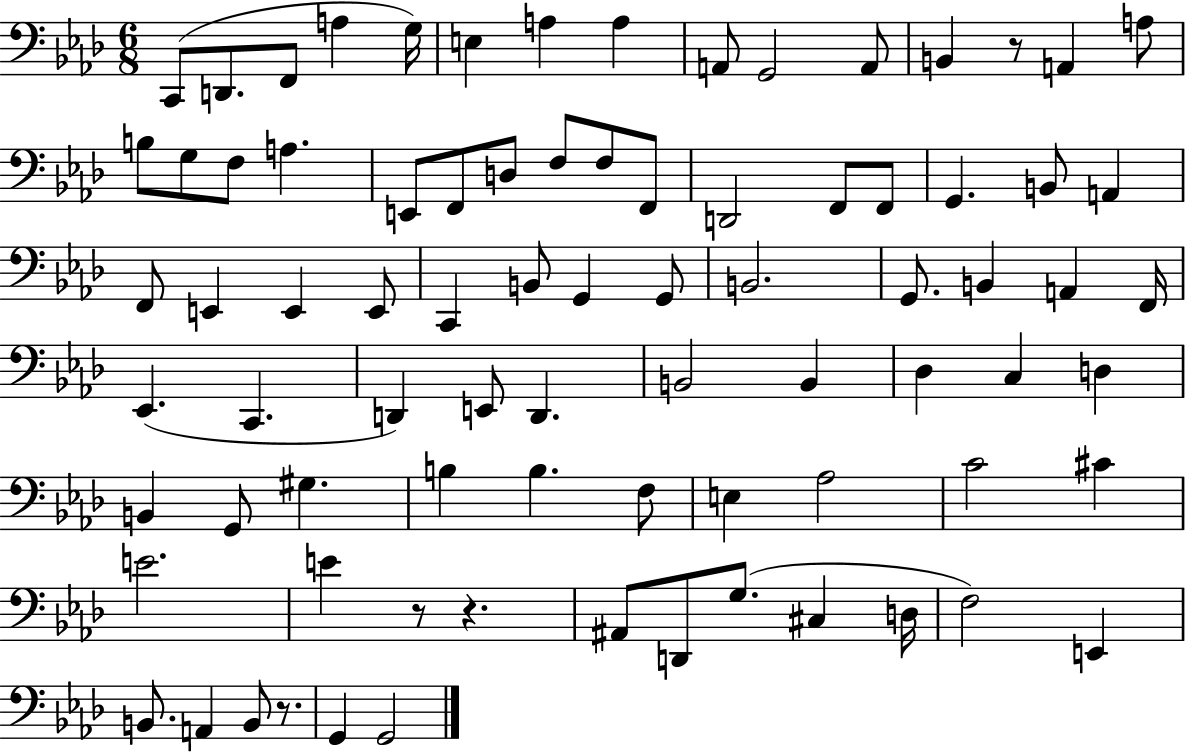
X:1
T:
M:6/8
L:1/8
K:Ab clef=bass
(C,, =D,,3/2 F,, =A,2 G,/2) | =E,2 =A,2 =A,2 | =A,, G,,4 =A,, | =B,,2 z =A,,2 =A, |
=B, G, F, =A,3 | =E,, F,, =D, F, F, F,, | =D,,4 F,, F,, | G,,3 =B,, =A,,2 |
F,, =E,,2 =E,,2 =E,, | C,,2 =B,, G,,2 G,, | =B,,6 | G,,3/2 =B,,2 =A,,2 F,,/2 |
(E,,3 C,,3 | =D,,2) =E,, =D,,3 | =B,,4 =B,,2 | D,2 C,2 =D,2 |
=B,,2 G,, ^G,3 | =B,2 =B,3 F, | =E,2 A,4 | C4 ^C2 |
=E6 | =E2 z z3 | ^A,, =D,, (G,3/2 ^C,2 =D,/2 | F,4) =E,,2 |
=B,,3/2 =A,,2 =B,, z3/2 | G,,2 G,,4 |]